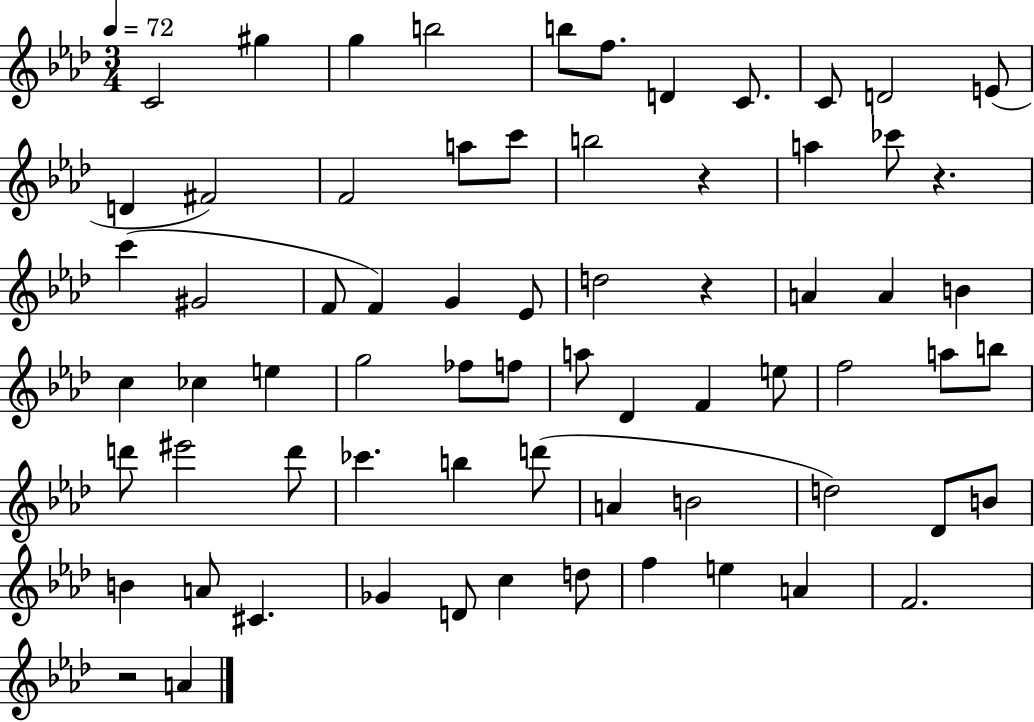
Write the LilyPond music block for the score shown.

{
  \clef treble
  \numericTimeSignature
  \time 3/4
  \key aes \major
  \tempo 4 = 72
  c'2 gis''4 | g''4 b''2 | b''8 f''8. d'4 c'8. | c'8 d'2 e'8( | \break d'4 fis'2) | f'2 a''8 c'''8 | b''2 r4 | a''4 ces'''8 r4. | \break c'''4( gis'2 | f'8 f'4) g'4 ees'8 | d''2 r4 | a'4 a'4 b'4 | \break c''4 ces''4 e''4 | g''2 fes''8 f''8 | a''8 des'4 f'4 e''8 | f''2 a''8 b''8 | \break d'''8 eis'''2 d'''8 | ces'''4. b''4 d'''8( | a'4 b'2 | d''2) des'8 b'8 | \break b'4 a'8 cis'4. | ges'4 d'8 c''4 d''8 | f''4 e''4 a'4 | f'2. | \break r2 a'4 | \bar "|."
}